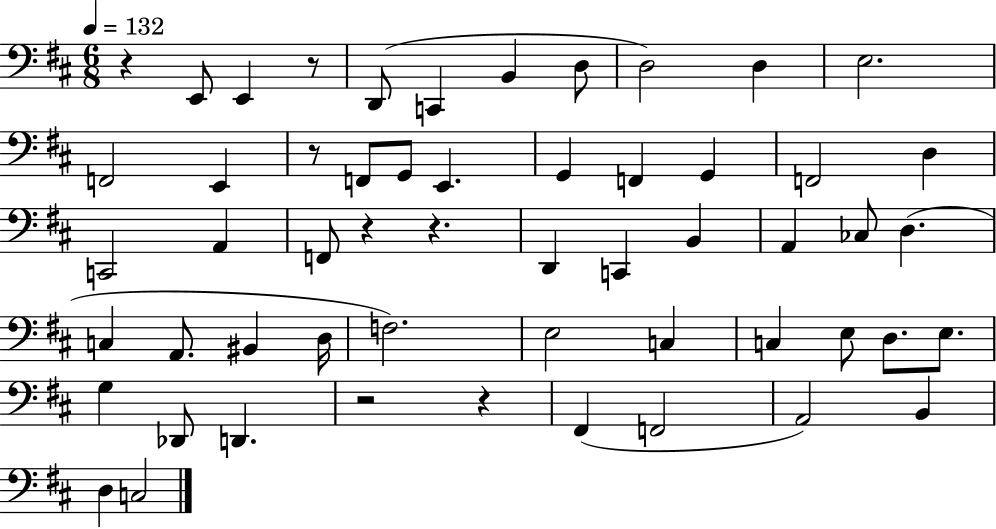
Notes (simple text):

R/q E2/e E2/q R/e D2/e C2/q B2/q D3/e D3/h D3/q E3/h. F2/h E2/q R/e F2/e G2/e E2/q. G2/q F2/q G2/q F2/h D3/q C2/h A2/q F2/e R/q R/q. D2/q C2/q B2/q A2/q Cb3/e D3/q. C3/q A2/e. B#2/q D3/s F3/h. E3/h C3/q C3/q E3/e D3/e. E3/e. G3/q Db2/e D2/q. R/h R/q F#2/q F2/h A2/h B2/q D3/q C3/h